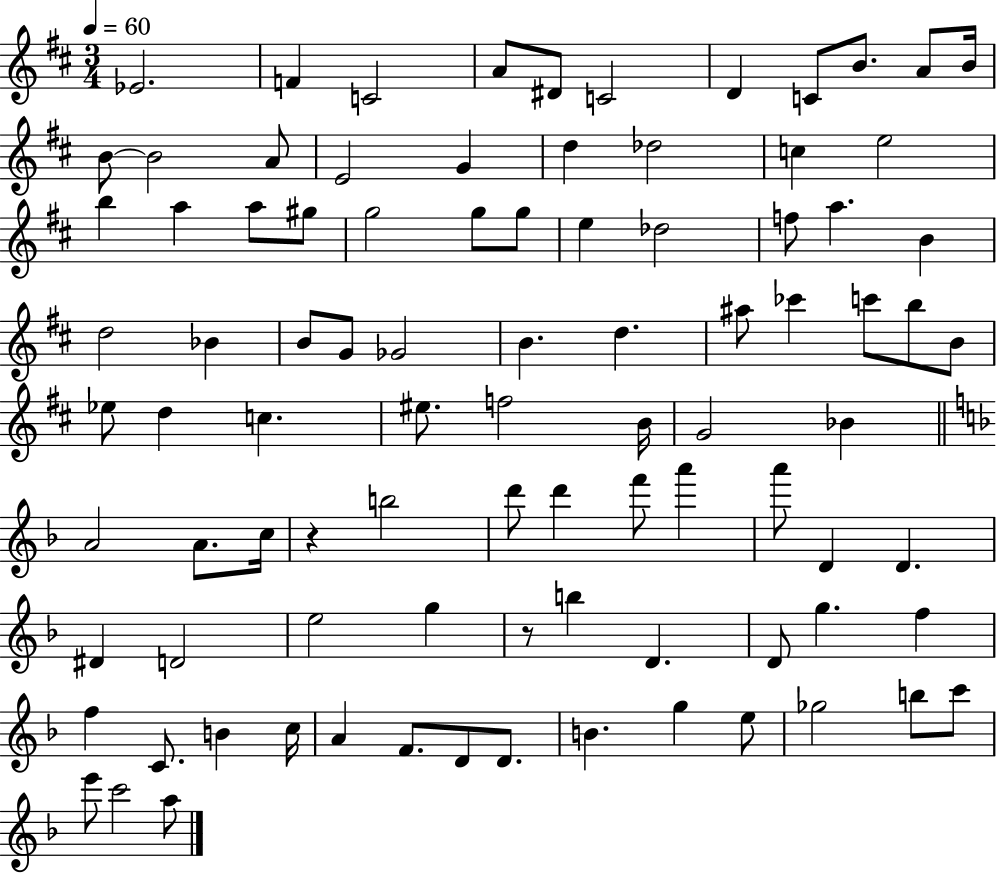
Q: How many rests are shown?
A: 2